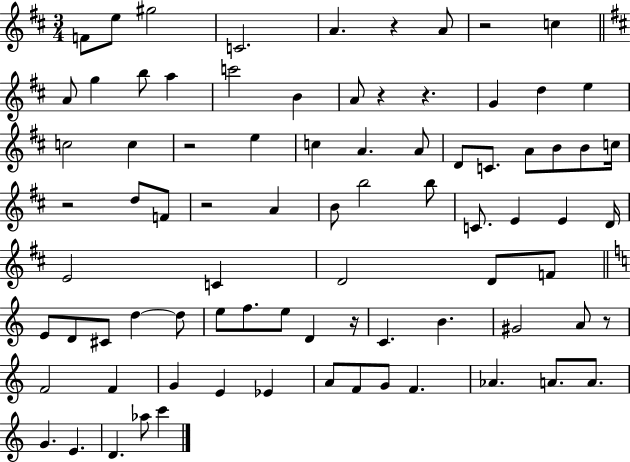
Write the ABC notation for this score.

X:1
T:
M:3/4
L:1/8
K:D
=F e ^g4 | =C6 | A3 z2 A | z4 =c2 ||
K:D
A g2 b a2 | =c'4 B2 | A z2 z3 | G2 d2 e2 |
=c4 =c2 | z4 e2 | =c2 A3 A | D =C3/2 A B B =c/2 |
z4 d =F | z4 A2 | B b4 b | =C3/2 E2 E2 D/2 |
E4 =C2 | D4 D =F ||
K:Am
E D ^C d2- d | e f3/2 e D2 z/2 | C3 B3 | ^G4 A z |
F4 F2 | G2 E2 _E2 | A F G F3 | _A3 =A3/2 =A3/2 |
G3 E3 | D3 _a c'2 |]